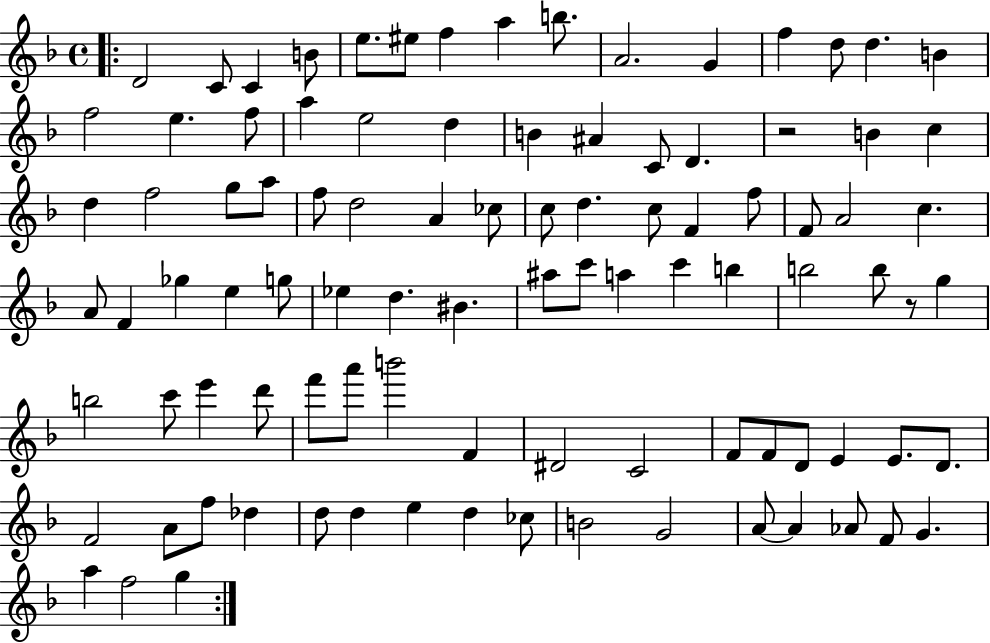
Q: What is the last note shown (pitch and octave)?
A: G5